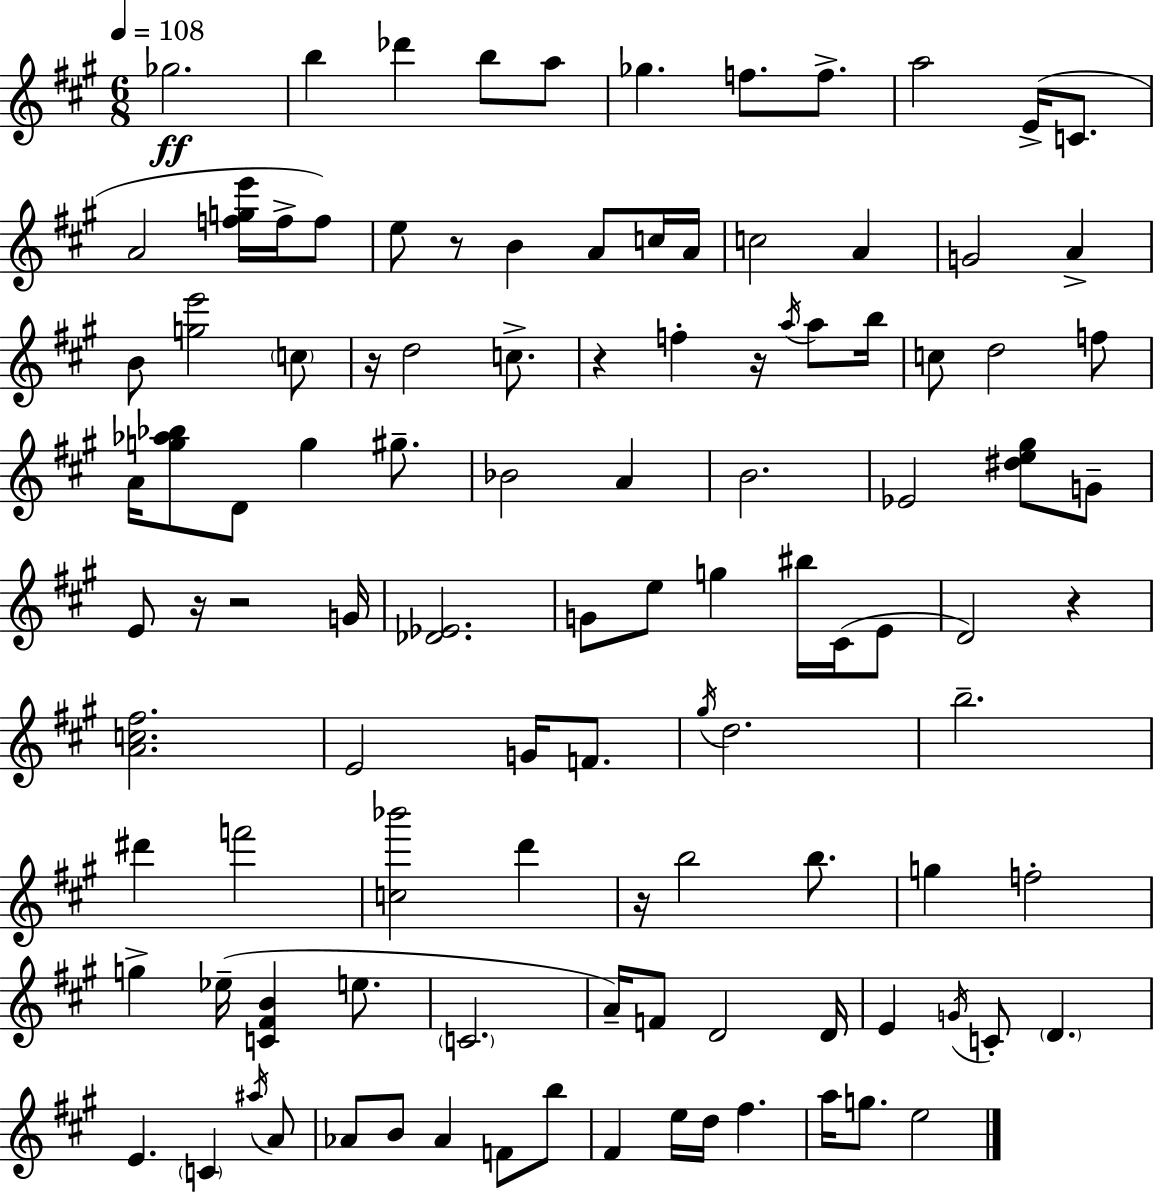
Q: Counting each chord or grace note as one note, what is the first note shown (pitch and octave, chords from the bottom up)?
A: Gb5